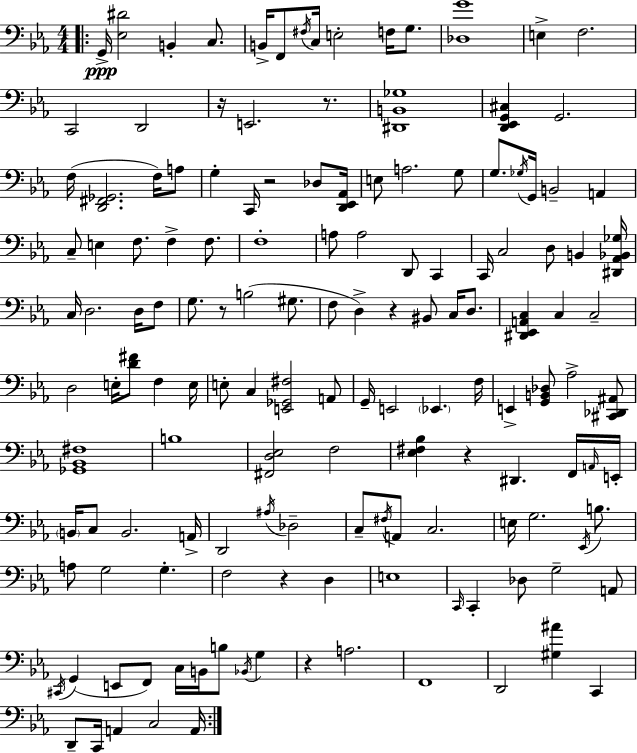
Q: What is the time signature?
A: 4/4